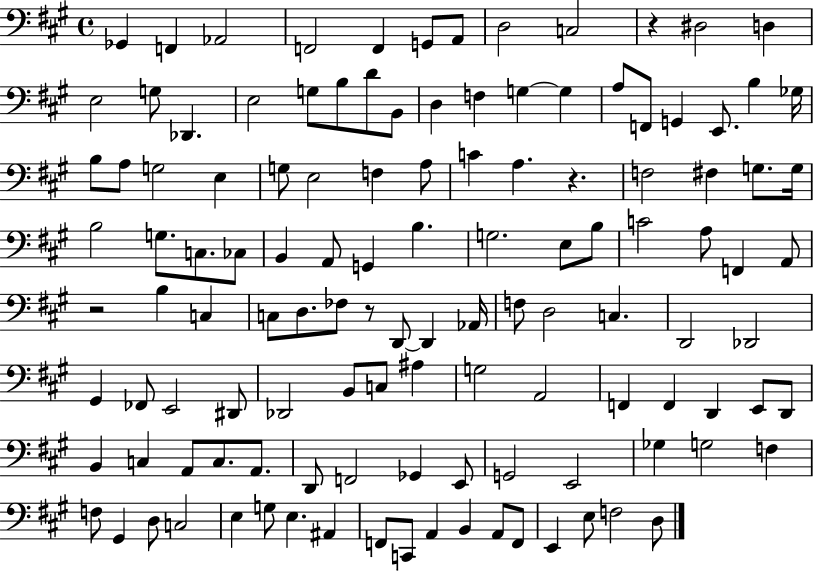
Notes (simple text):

Gb2/q F2/q Ab2/h F2/h F2/q G2/e A2/e D3/h C3/h R/q D#3/h D3/q E3/h G3/e Db2/q. E3/h G3/e B3/e D4/e B2/e D3/q F3/q G3/q G3/q A3/e F2/e G2/q E2/e. B3/q Gb3/s B3/e A3/e G3/h E3/q G3/e E3/h F3/q A3/e C4/q A3/q. R/q. F3/h F#3/q G3/e. G3/s B3/h G3/e. C3/e. Cb3/e B2/q A2/e G2/q B3/q. G3/h. E3/e B3/e C4/h A3/e F2/q A2/e R/h B3/q C3/q C3/e D3/e. Fb3/e R/e D2/e D2/q Ab2/s F3/e D3/h C3/q. D2/h Db2/h G#2/q Fb2/e E2/h D#2/e Db2/h B2/e C3/e A#3/q G3/h A2/h F2/q F2/q D2/q E2/e D2/e B2/q C3/q A2/e C3/e. A2/e. D2/e F2/h Gb2/q E2/e G2/h E2/h Gb3/q G3/h F3/q F3/e G#2/q D3/e C3/h E3/q G3/e E3/q. A#2/q F2/e C2/e A2/q B2/q A2/e F2/e E2/q E3/e F3/h D3/e